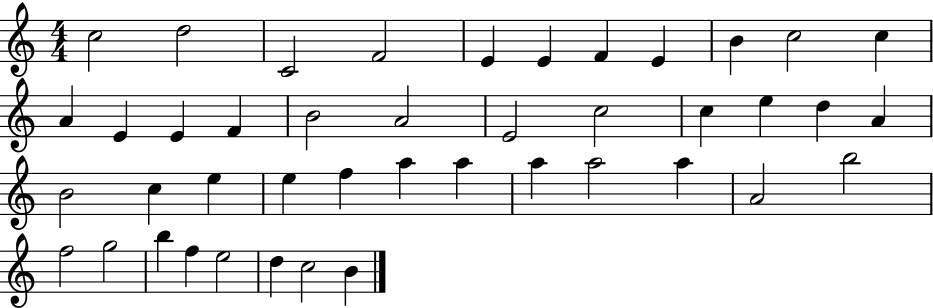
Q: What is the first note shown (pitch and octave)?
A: C5